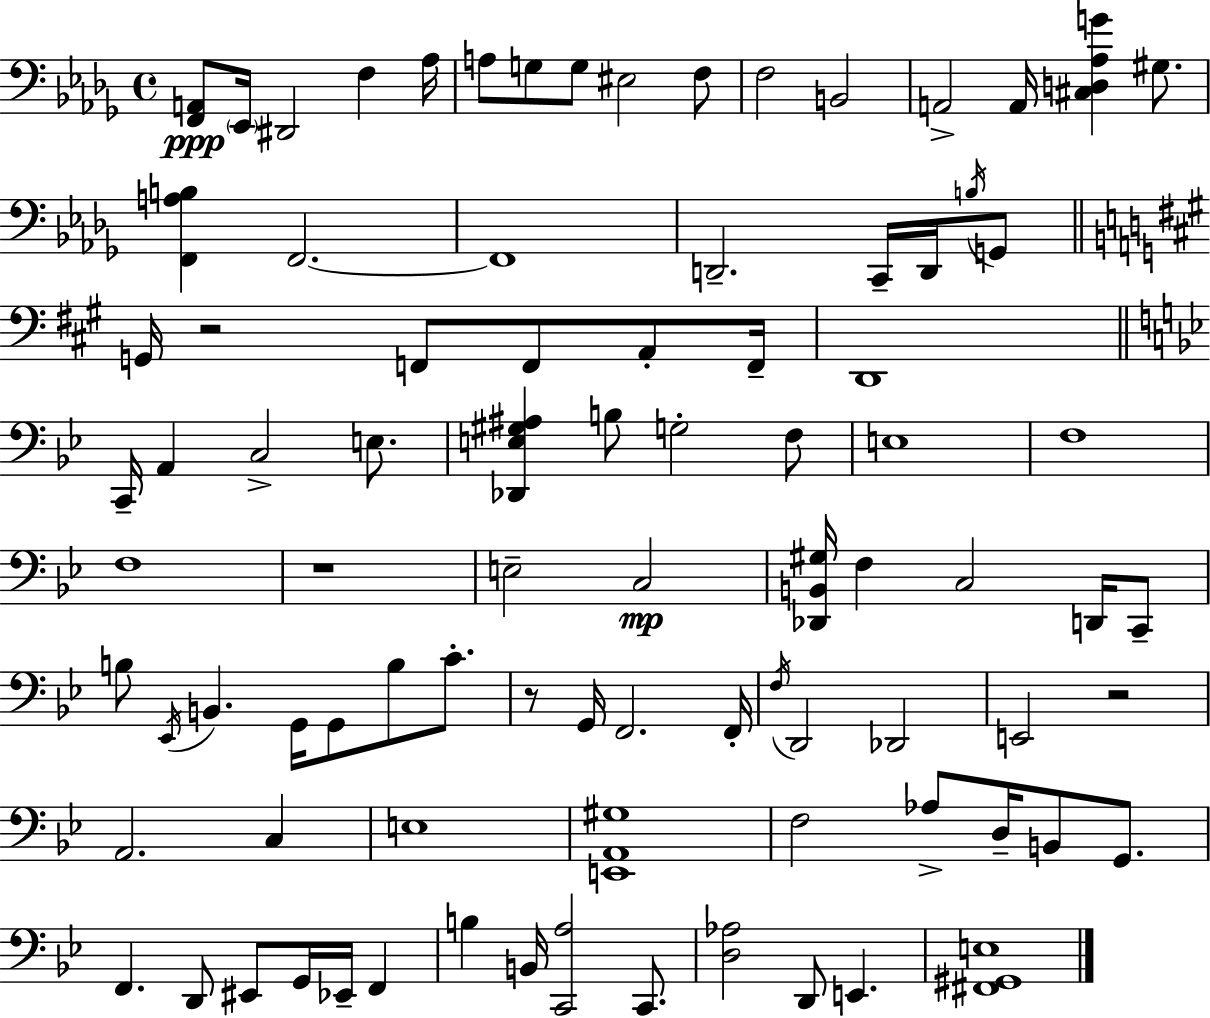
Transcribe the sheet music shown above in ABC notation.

X:1
T:
M:C
L:1/8
K:Bbm clef=bass
!ppp![F,,=A,,] E,,/2 ^D,,4 F,2 _A,/2 | =A, =G, =G, ^E,4 F, | F,4 =B,,4 | !accent!=A,,4 =A,,/2 [^C,=D,_A,=G]2 ^G,3/2 |
[F,,=A,=B,]2 F,,6- | F,,8 | !tenuto!=D,,6 !tenuto!C,,/2 =D,,/2 {/=B,/2} =G,, ||
K:A clef=bass
=G,,/2 z4 =F,, =F,, .A,, !tenuto!=F,,/2 | D,,8 ||
K:Bb clef=bass
!tenuto!C,,/2 A,,2 !accent!C,4 =E,3/2 | [_D,,=E,^G,^A,]2 =B, .=G,4 F, | =E,8 | F,8 |
F,8 | z8 | !tenuto!=E,4 !mp!C,4 | [_D,,=B,,^G,]/2 F,2 C,4 =D,,/2 !tenuto!C,, |
=B, {/E,,/2} =B,,3 G,,/2 G,, =B, .C3/2 | z G,,/2 F,,6 .F,,/2 | {/F,/2} D,,4 _D,,4 | =E,,4 z4 |
A,,6 C,2 | =E,8 | [=E,,A,,^G,]8 | F,4 !accent!_A, !tenuto!D,/2 =B,, G,,3/2 |
F,,3 D,, ^E,, G,,/2 !tenuto!_E,,/2 F,,2 | =B,2 =B,,/2 [C,,A,]4 C,,3/2 | [D,_A,]4 D,, =E,,3 | [^F,,^G,,=E,]8 |]